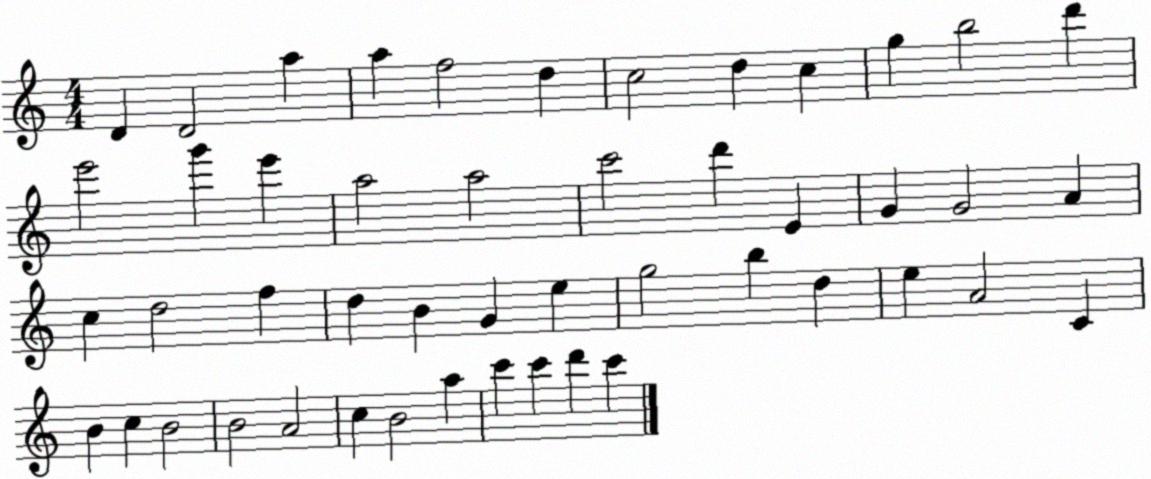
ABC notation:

X:1
T:
M:4/4
L:1/8
K:C
D2 D4 a2 | a2 f4 d2 | c4 d2 c2 | g2 b4 d'2 |
e'4 g'2 e'2 | a4 a4 | c'4 d'2 E2 | G2 G4 A2 |
c2 d4 f2 | d2 B2 G2 e2 | g4 b2 d2 | e2 A4 C2 |
B2 c2 B4 | B4 A4 | c2 B4 a2 | c'2 c'2 d'2 c'2 |]